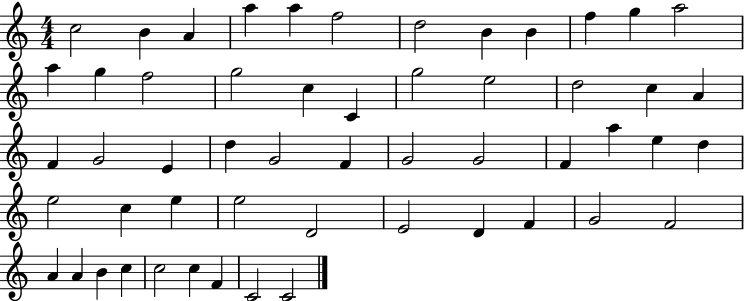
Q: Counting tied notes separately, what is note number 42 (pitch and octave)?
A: D4